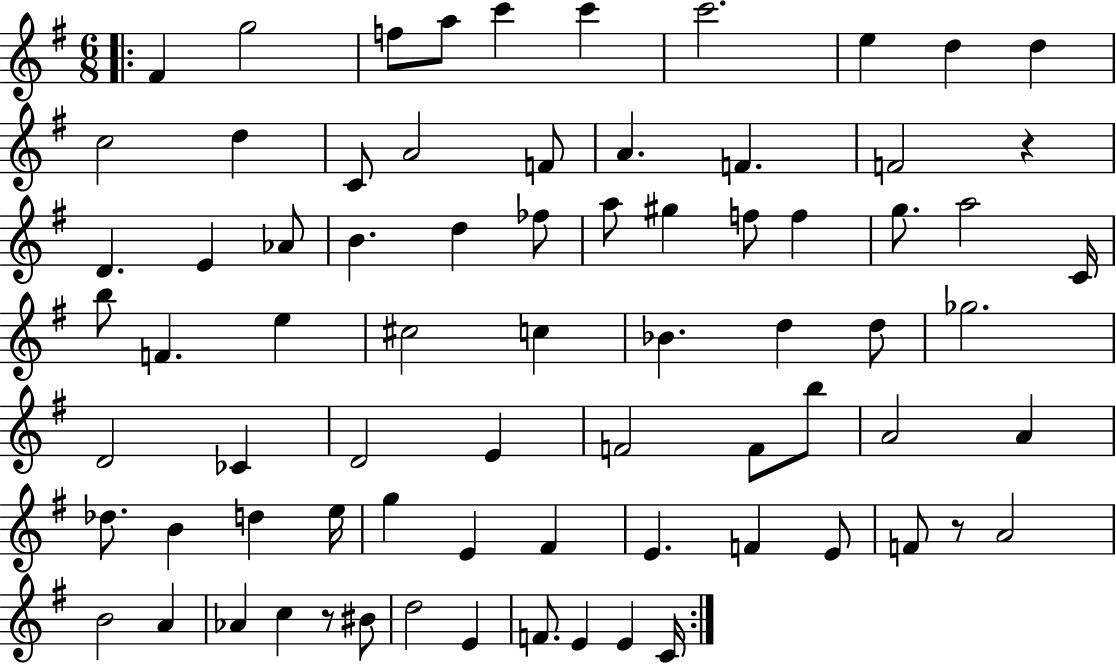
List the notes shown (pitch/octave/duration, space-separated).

F#4/q G5/h F5/e A5/e C6/q C6/q C6/h. E5/q D5/q D5/q C5/h D5/q C4/e A4/h F4/e A4/q. F4/q. F4/h R/q D4/q. E4/q Ab4/e B4/q. D5/q Fb5/e A5/e G#5/q F5/e F5/q G5/e. A5/h C4/s B5/e F4/q. E5/q C#5/h C5/q Bb4/q. D5/q D5/e Gb5/h. D4/h Cb4/q D4/h E4/q F4/h F4/e B5/e A4/h A4/q Db5/e. B4/q D5/q E5/s G5/q E4/q F#4/q E4/q. F4/q E4/e F4/e R/e A4/h B4/h A4/q Ab4/q C5/q R/e B#4/e D5/h E4/q F4/e. E4/q E4/q C4/s